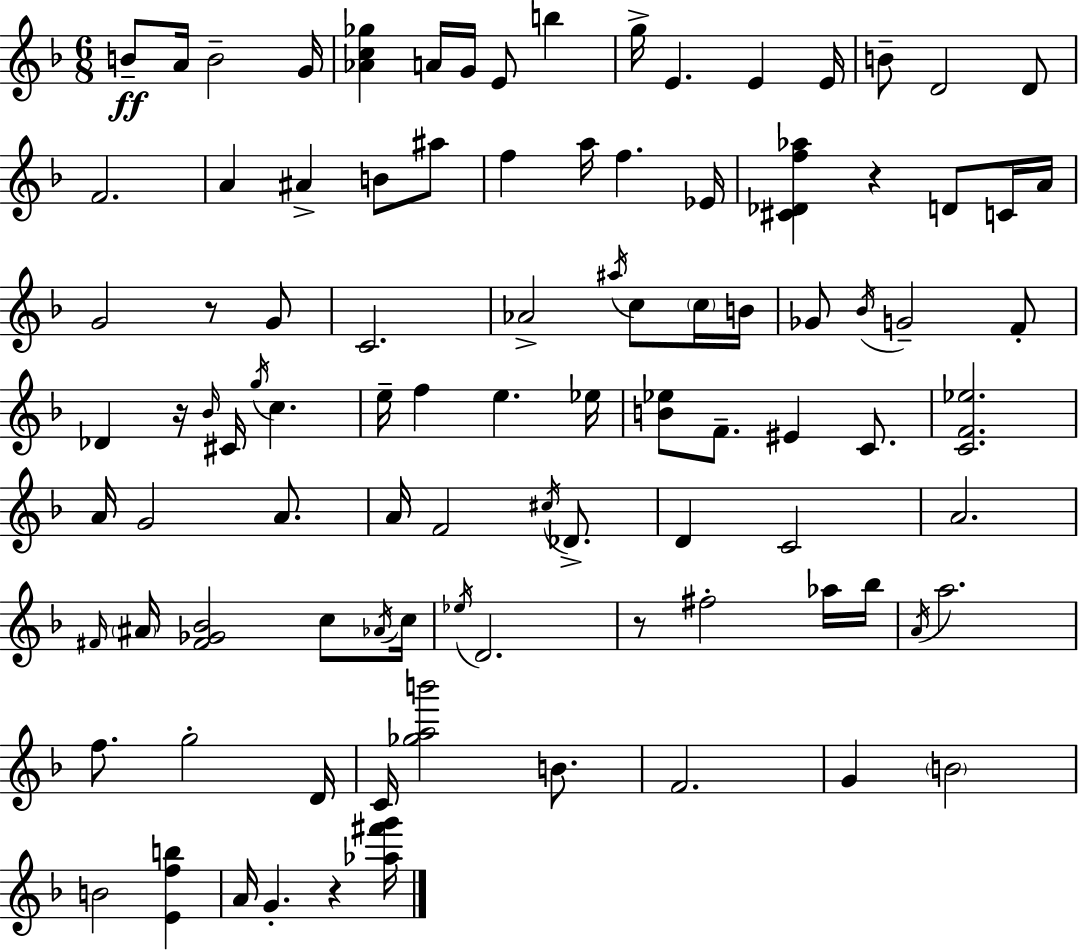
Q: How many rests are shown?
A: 5